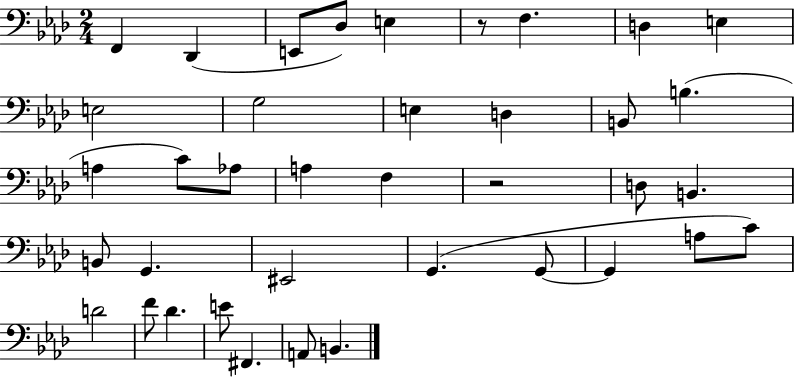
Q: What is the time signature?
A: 2/4